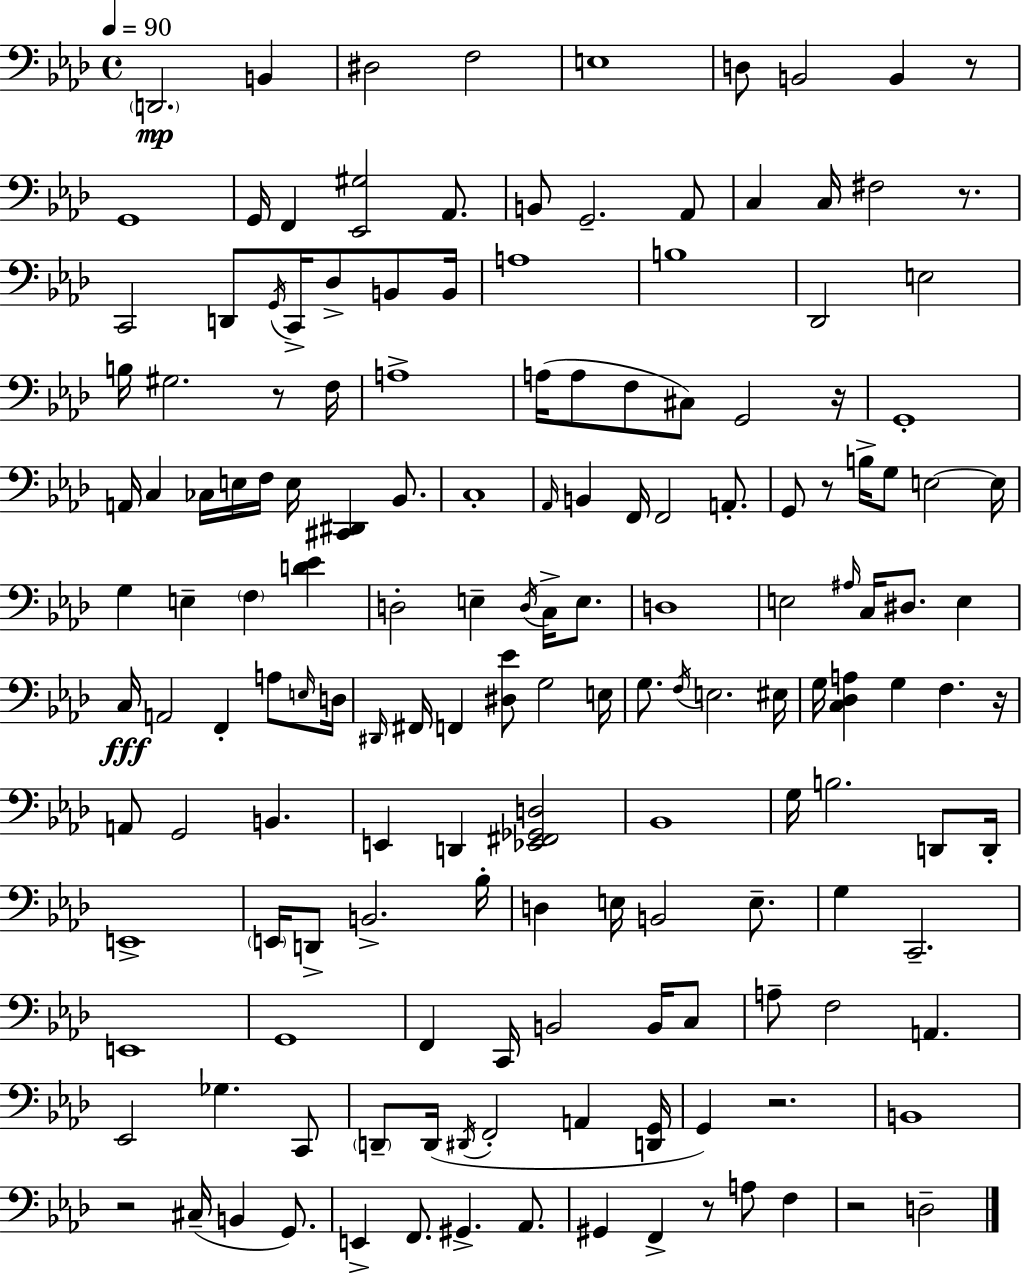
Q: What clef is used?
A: bass